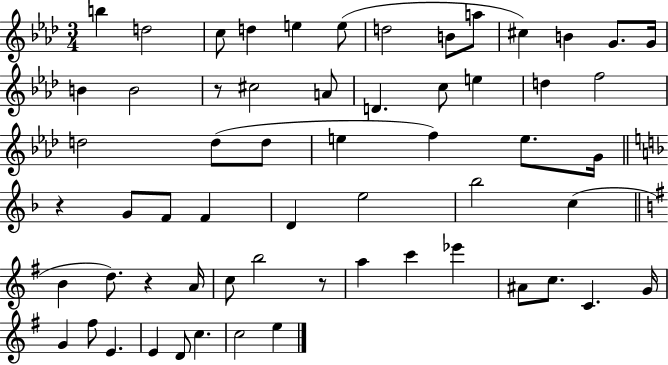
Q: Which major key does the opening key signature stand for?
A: Ab major